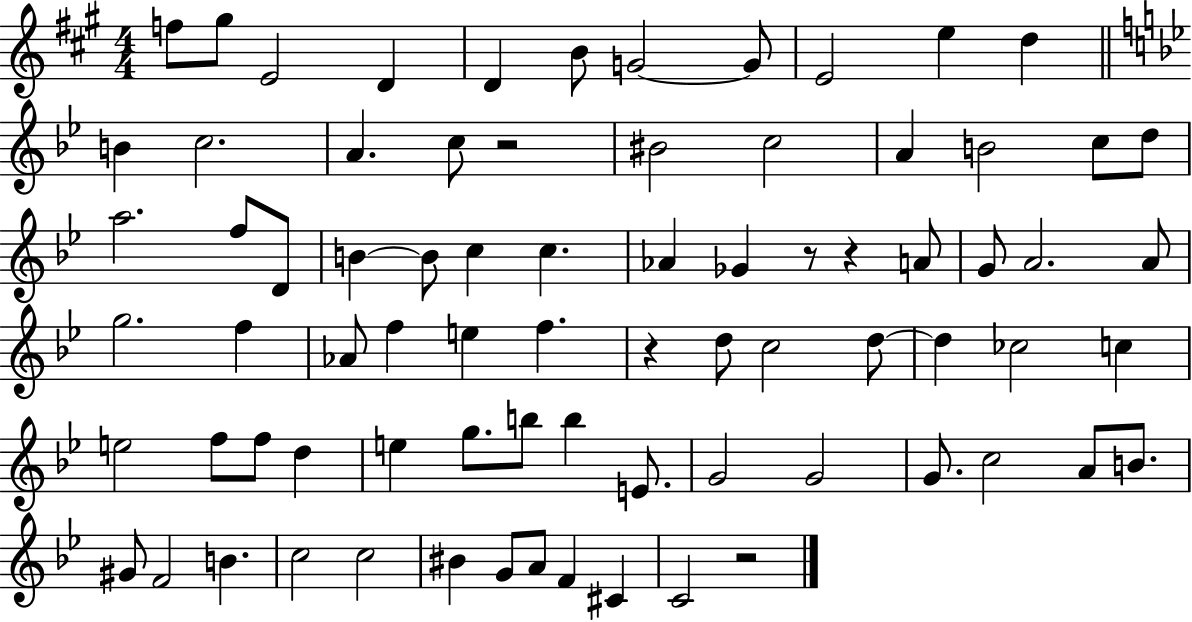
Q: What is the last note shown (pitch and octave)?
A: C4